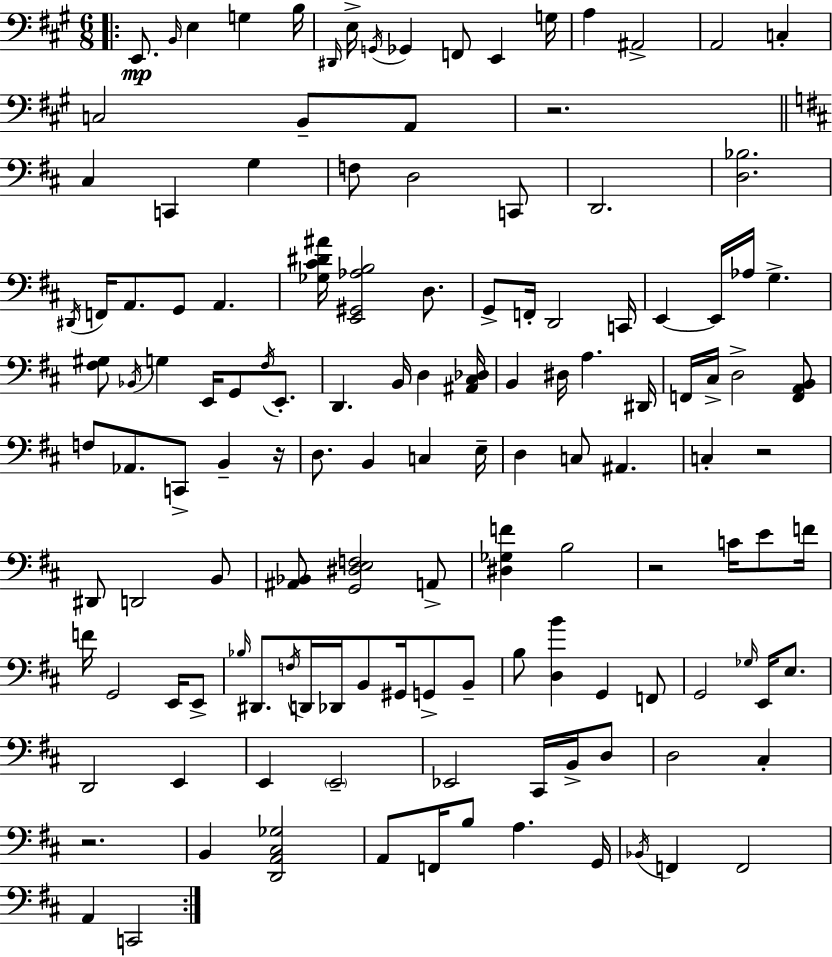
E2/e. {B2/s} E3/q G3/q B3/s {D#2/s} E3/s {G2/s} Gb2/q F2/e E2/q G3/s A3/q A#2/h A2/h C3/q C3/h B2/e A2/e R/h. C#3/q C2/q G3/q F3/e D3/h C2/e D2/h. [D3,Bb3]/h. {D#2/s} F2/s A2/e. G2/e A2/q. [Gb3,C#4,D#4,A#4]/s [E2,G#2,Ab3,B3]/h D3/e. G2/e F2/s D2/h C2/s E2/q E2/s Ab3/s G3/q. [F#3,G#3]/e {Bb2/s} G3/q E2/s G2/e {F#3/s} E2/e. D2/q. B2/s D3/q [A#2,C#3,Db3]/s B2/q D#3/s A3/q. D#2/s F2/s C#3/s D3/h [F2,A2,B2]/e F3/e Ab2/e. C2/e B2/q R/s D3/e. B2/q C3/q E3/s D3/q C3/e A#2/q. C3/q R/h D#2/e D2/h B2/e [A#2,Bb2]/e [G2,D#3,E3,F3]/h A2/e [D#3,Gb3,F4]/q B3/h R/h C4/s E4/e F4/s F4/s G2/h E2/s E2/e {Bb3/s} D#2/e. {F3/s} D2/s Db2/s B2/e G#2/s G2/e B2/e B3/e [D3,B4]/q G2/q F2/e G2/h {Gb3/s} E2/s E3/e. D2/h E2/q E2/q E2/h Eb2/h C#2/s B2/s D3/e D3/h C#3/q R/h. B2/q [D2,A2,C#3,Gb3]/h A2/e F2/s B3/e A3/q. G2/s {Bb2/s} F2/q F2/h A2/q C2/h